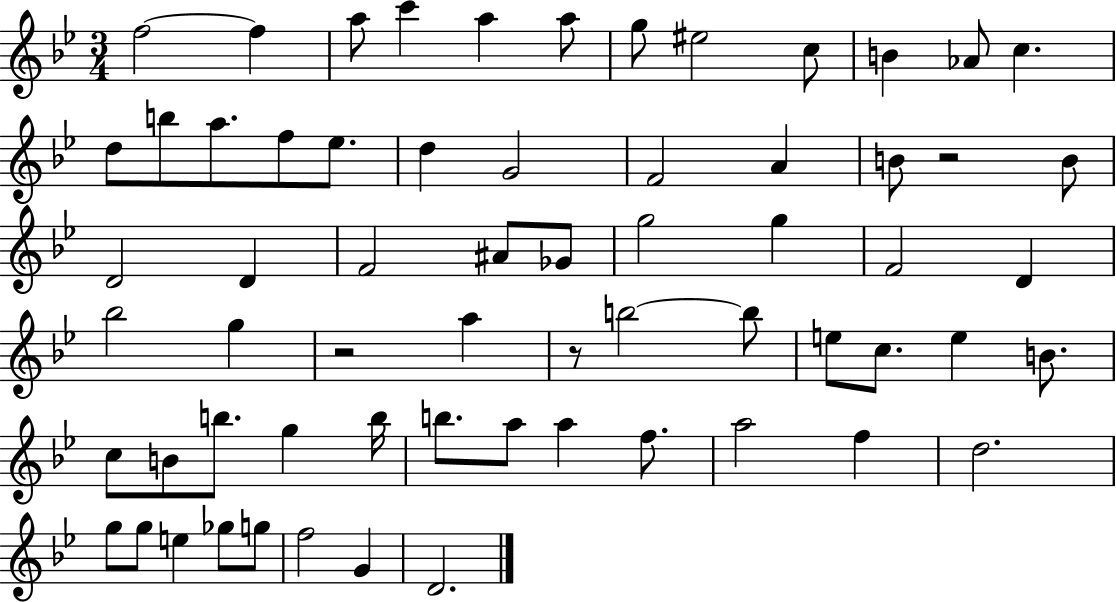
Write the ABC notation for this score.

X:1
T:
M:3/4
L:1/8
K:Bb
f4- f2 | a c'2 a2 a | g ^e4 c | =B2 _A c3 |
d =b a3/2 f e3/2 | d2 G4 | F4 A2 | =B z4 =B |
D4 D2 | F4 ^A _G | g4 g2 | F4 D2 |
b4 g2 | z4 a2 | z =b4- =b | =e c3/2 =e2 =B3/2 |
c =B =b3/2 g2 =b/2 | =b3/2 a a2 f3/2 | a4 f2 | d6 |
g g =e2 _g =g | f4 G2 | D6 |]